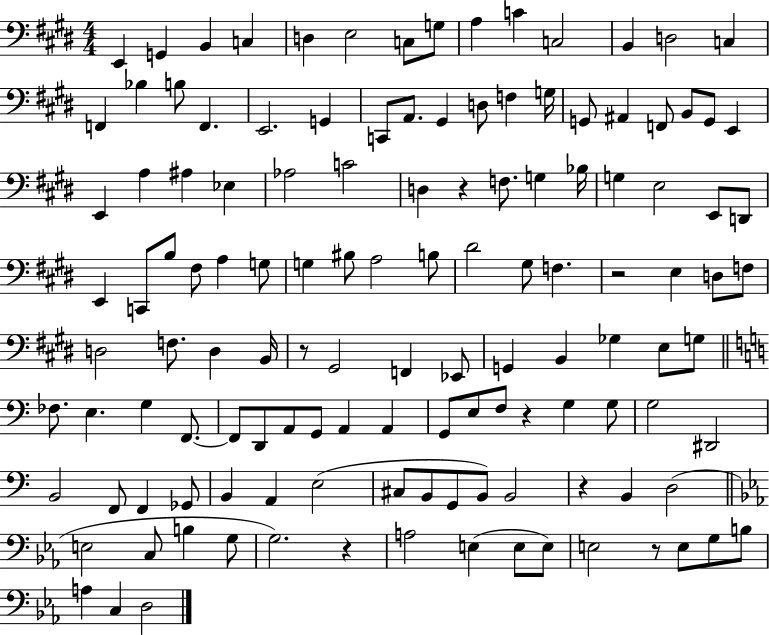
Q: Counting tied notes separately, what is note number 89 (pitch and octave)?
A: G3